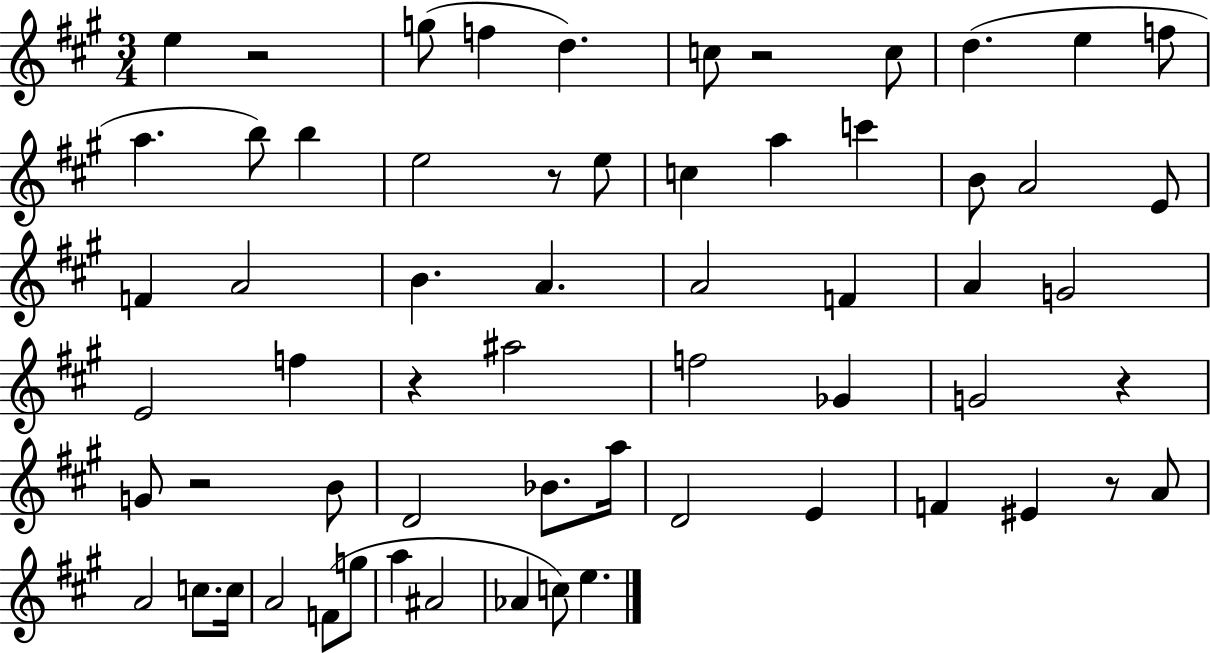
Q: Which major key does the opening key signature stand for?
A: A major